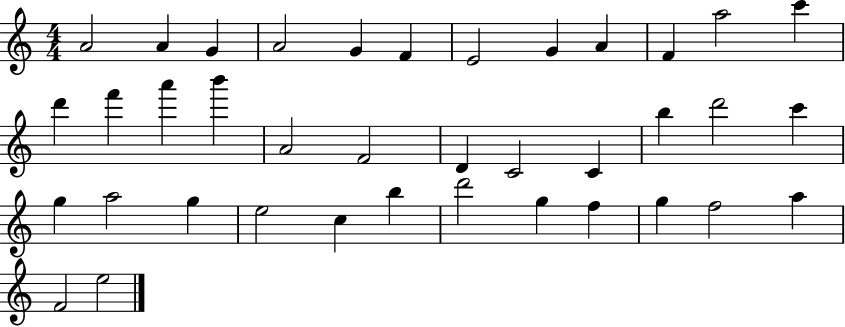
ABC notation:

X:1
T:
M:4/4
L:1/8
K:C
A4 A2 G2 | A4 G2 F2 | E4 G2 A2 | F2 a4 c'2 |
d'2 f'2 a'2 b'2 | A4 F4 | D2 C4 C2 | b2 d'4 c'2 |
g2 a4 g2 | e4 c2 b2 | d'4 g2 f2 | g2 f4 a2 |
F4 e4 |]